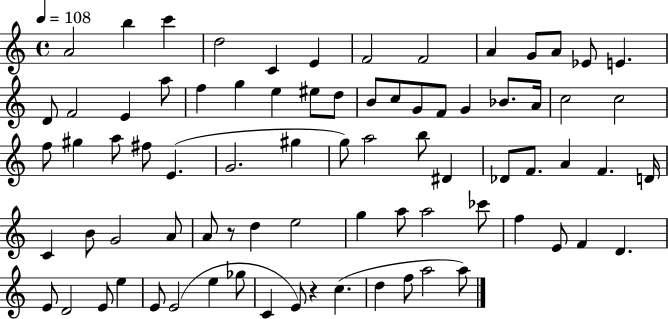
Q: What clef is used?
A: treble